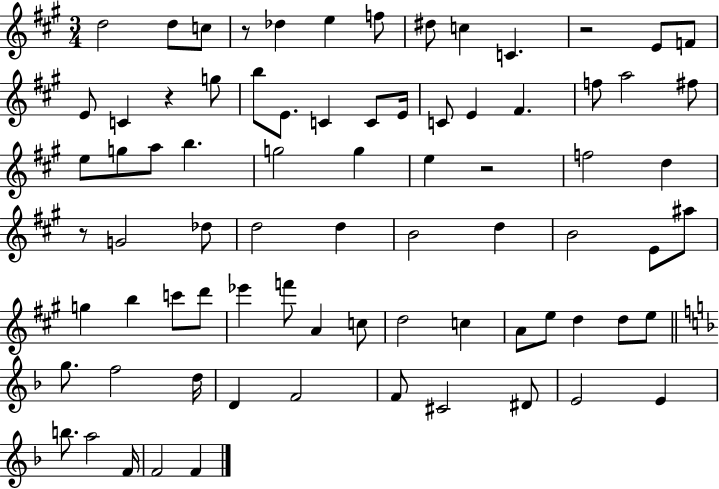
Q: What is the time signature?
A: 3/4